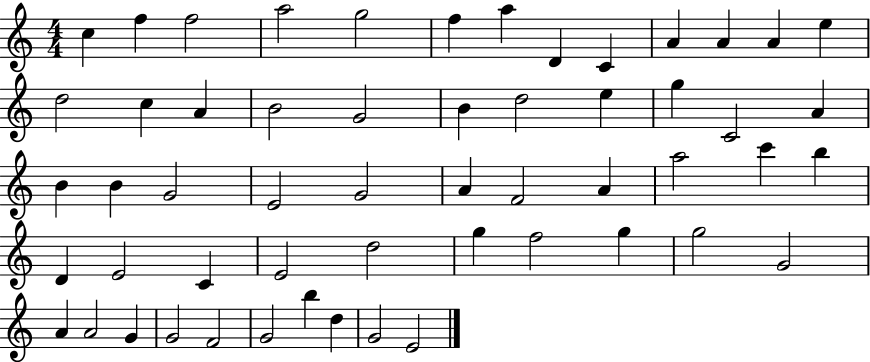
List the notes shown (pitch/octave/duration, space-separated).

C5/q F5/q F5/h A5/h G5/h F5/q A5/q D4/q C4/q A4/q A4/q A4/q E5/q D5/h C5/q A4/q B4/h G4/h B4/q D5/h E5/q G5/q C4/h A4/q B4/q B4/q G4/h E4/h G4/h A4/q F4/h A4/q A5/h C6/q B5/q D4/q E4/h C4/q E4/h D5/h G5/q F5/h G5/q G5/h G4/h A4/q A4/h G4/q G4/h F4/h G4/h B5/q D5/q G4/h E4/h